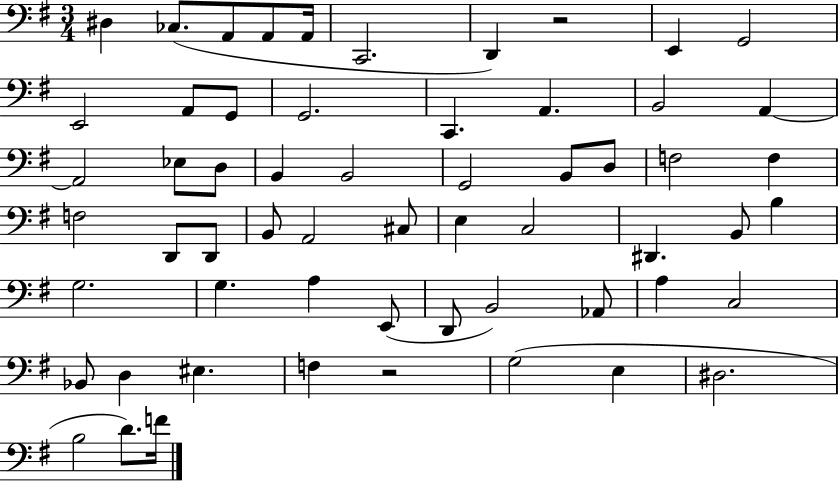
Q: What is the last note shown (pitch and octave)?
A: F4